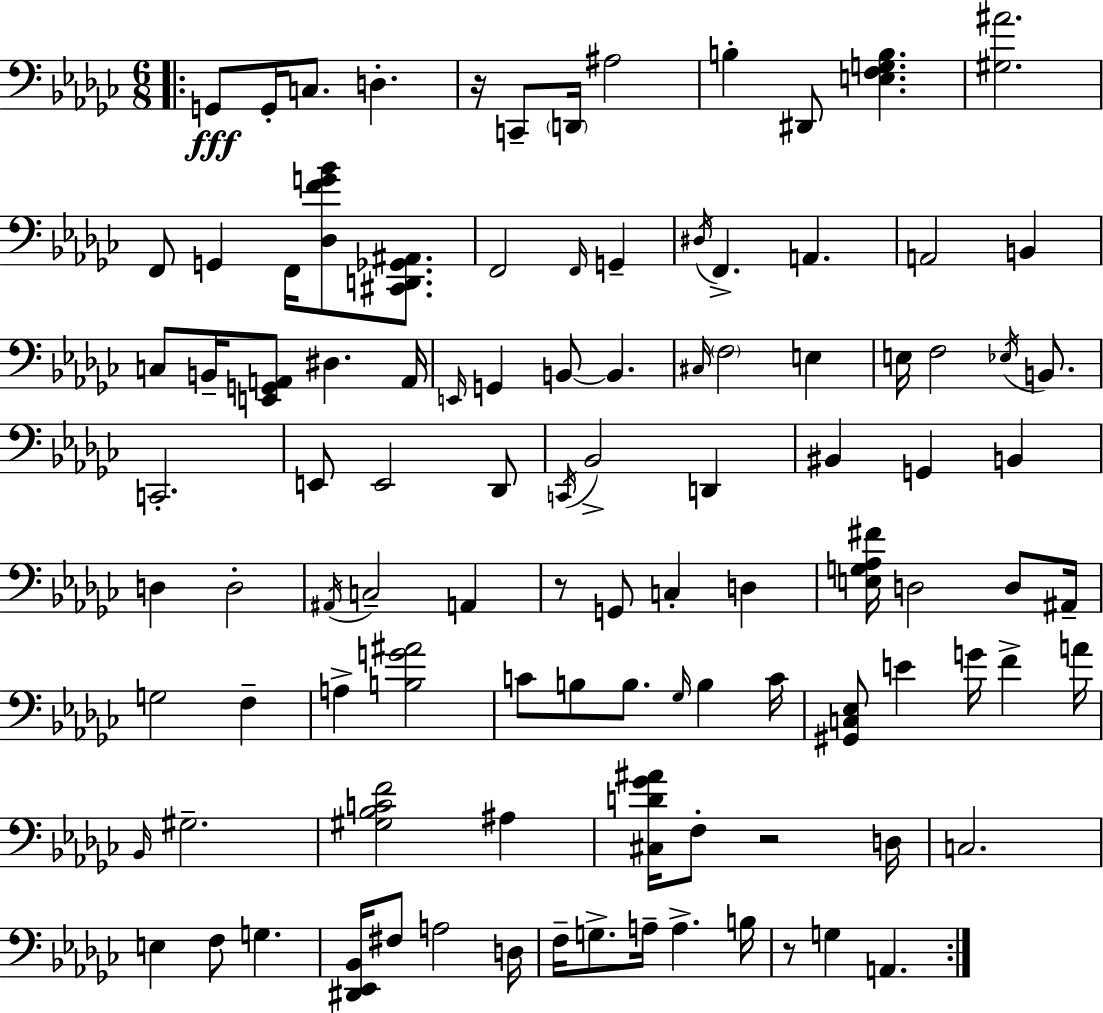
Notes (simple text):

G2/e G2/s C3/e. D3/q. R/s C2/e D2/s A#3/h B3/q D#2/e [E3,F3,G3,B3]/q. [G#3,A#4]/h. F2/e G2/q F2/s [Db3,F4,G4,Bb4]/e [C#2,D2,Gb2,A#2]/e. F2/h {F2/s} G2/q {D#3/s} F2/q. A2/q. A2/h B2/q C3/e B2/s [E2,G2,A2]/e D#3/q. A2/s {E2/s} G2/q B2/e B2/q. {C#3/s} F3/h E3/q E3/s F3/h {Eb3/s} B2/e. C2/h. E2/e E2/h Db2/e {C2/s} Bb2/h D2/q B#2/q G2/q B2/q D3/q D3/h {A#2/s} C3/h A2/q R/e G2/e C3/q D3/q [E3,G3,Ab3,F#4]/s D3/h D3/e A#2/s G3/h F3/q A3/q [B3,G4,A#4]/h C4/e B3/e B3/e. {Gb3/s} B3/q C4/s [G#2,C3,Eb3]/e E4/q G4/s F4/q A4/s {Bb2/s} G#3/h. [G#3,Bb3,C4,F4]/h A#3/q [C#3,D4,Gb4,A#4]/s F3/e R/h D3/s C3/h. E3/q F3/e G3/q. [D#2,Eb2,Bb2]/s F#3/e A3/h D3/s F3/s G3/e. A3/s A3/q. B3/s R/e G3/q A2/q.